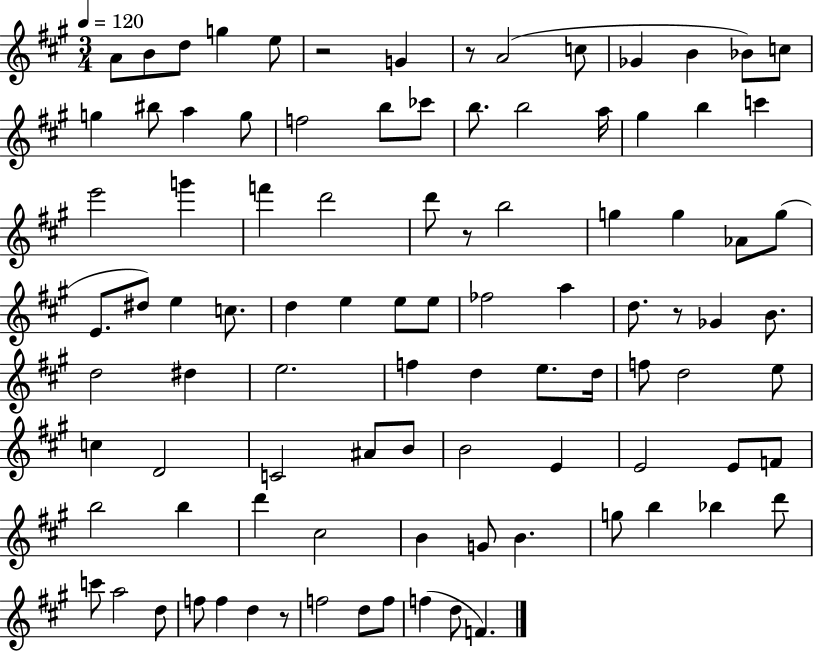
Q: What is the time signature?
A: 3/4